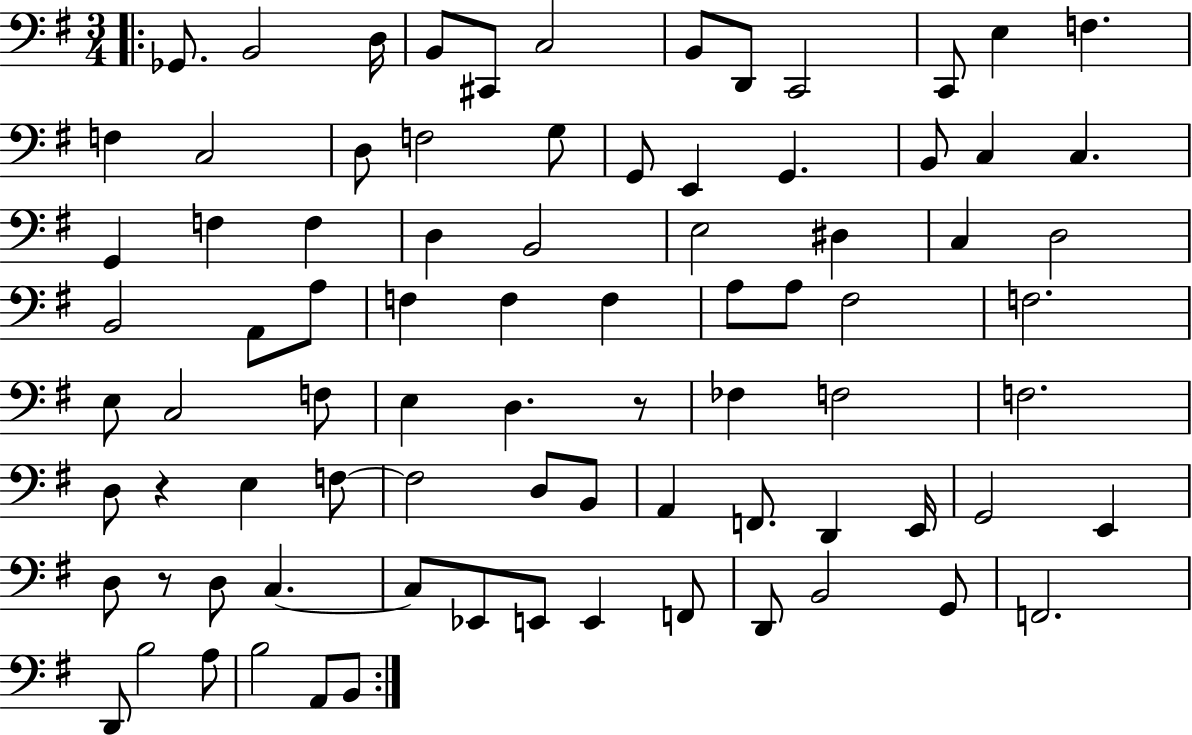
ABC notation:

X:1
T:
M:3/4
L:1/8
K:G clef=bass
|: _G,,3/2 B,,4 D,/2 | B,, ^C,, =C,4 | B,, D,, C,,4 | C,, E,2 =F,3 |
=F,2 C,4 | D, =F,4 G, | G,, E,,2 G,,3 | B,, C,2 C,3 |
G,,2 =F,2 =F,2 | D,2 B,,4 | E,4 ^D,2 | C,2 D,4 |
B,,4 A,, A, | =F,2 =F,2 =F,2 | A, A, F,4 | =F,6 |
E, C,4 =F, | E,2 D,3 z | _F,2 =F,4 | =F,6 |
D, z2 E,2 =F,- | =F,4 D, B,, | A,,2 =F,,3/2 D,,2 E,,/2 | G,,4 E,,2 |
D, z D, C,3- | C, _E,, =E,, =E,,2 =F,, | D,, B,,4 G,, | =F,,6 |
D,, B,4 A, | B,4 A,, B,, :|